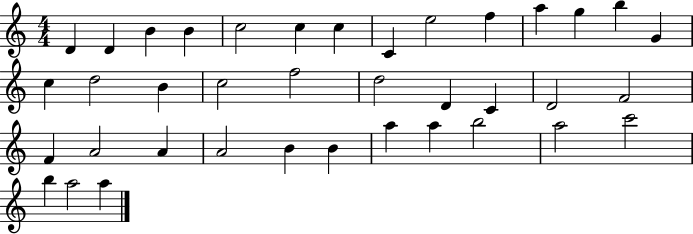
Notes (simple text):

D4/q D4/q B4/q B4/q C5/h C5/q C5/q C4/q E5/h F5/q A5/q G5/q B5/q G4/q C5/q D5/h B4/q C5/h F5/h D5/h D4/q C4/q D4/h F4/h F4/q A4/h A4/q A4/h B4/q B4/q A5/q A5/q B5/h A5/h C6/h B5/q A5/h A5/q